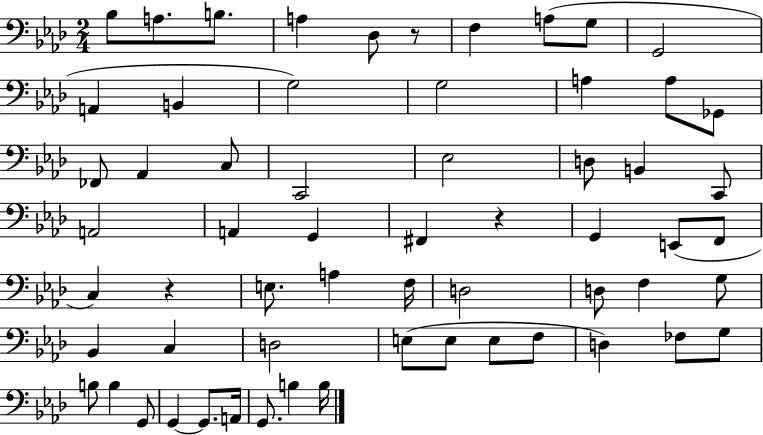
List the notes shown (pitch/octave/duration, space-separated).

Bb3/e A3/e. B3/e. A3/q Db3/e R/e F3/q A3/e G3/e G2/h A2/q B2/q G3/h G3/h A3/q A3/e Gb2/e Fb2/e Ab2/q C3/e C2/h Eb3/h D3/e B2/q C2/e A2/h A2/q G2/q F#2/q R/q G2/q E2/e F2/e C3/q R/q E3/e. A3/q F3/s D3/h D3/e F3/q G3/e Bb2/q C3/q D3/h E3/e E3/e E3/e F3/e D3/q Fb3/e G3/e B3/e B3/q G2/e G2/q G2/e. A2/s G2/e. B3/q B3/s